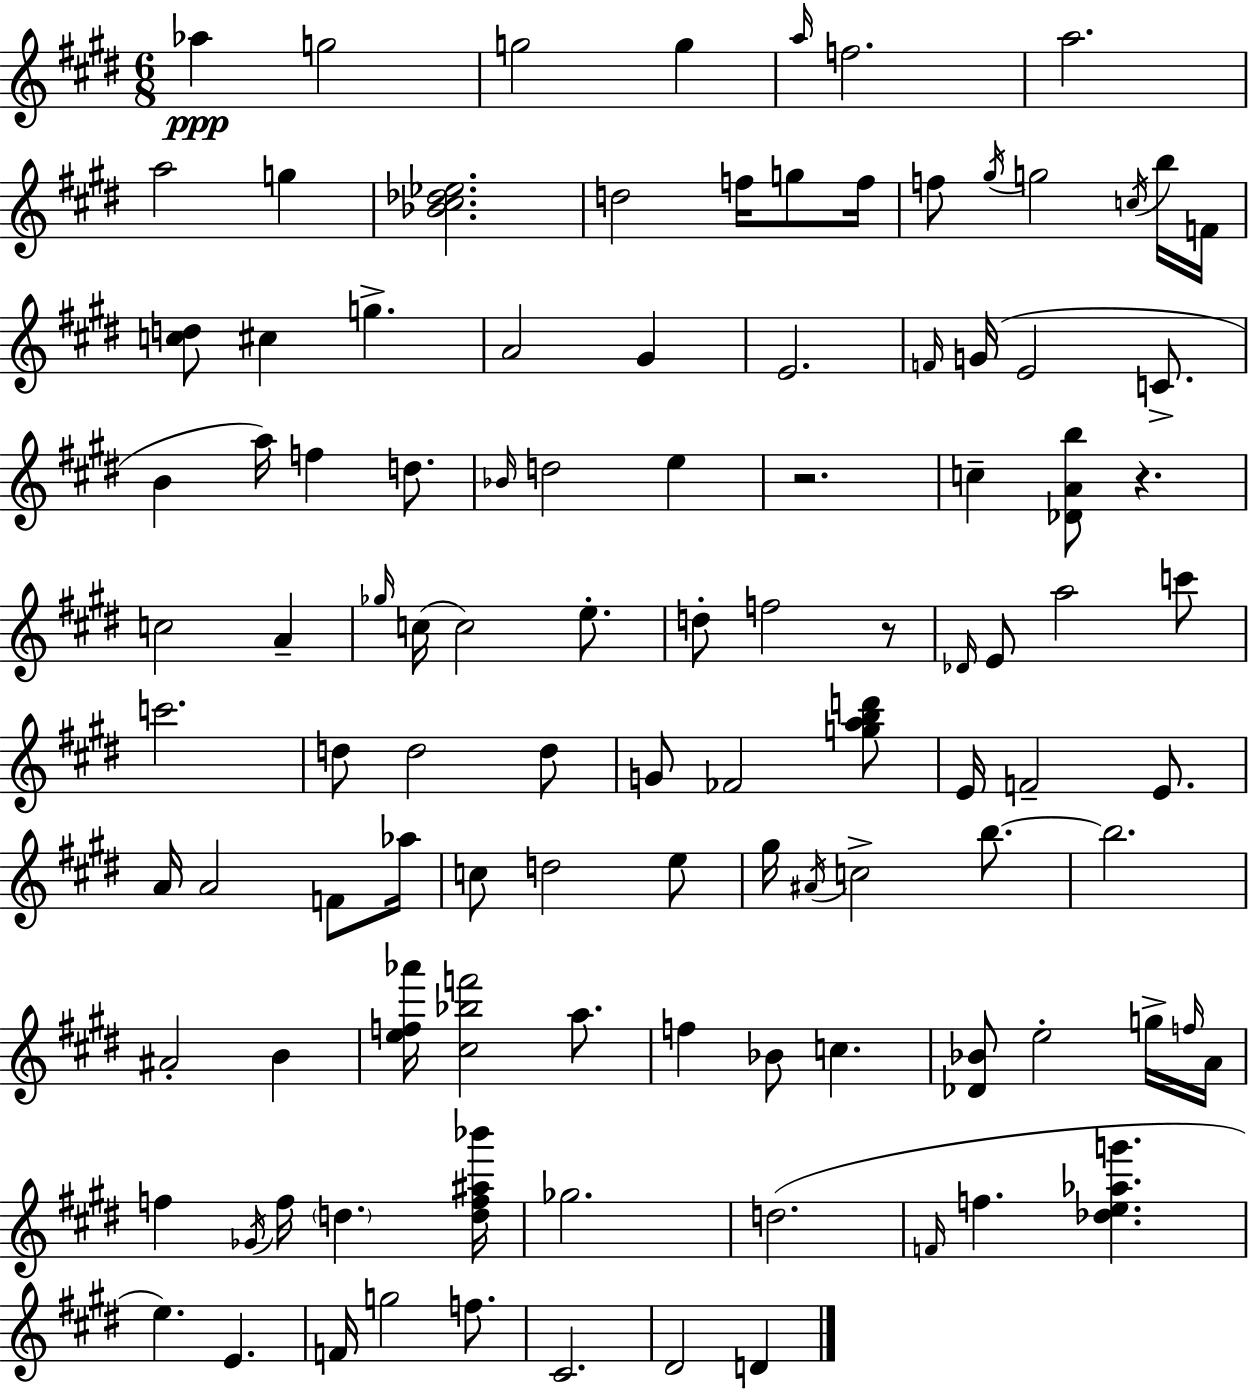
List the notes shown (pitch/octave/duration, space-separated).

Ab5/q G5/h G5/h G5/q {A5/s} F5/h. A5/h. A5/h G5/q [Bb4,C#5,Db5,Eb5]/h. D5/h F5/s G5/e F5/s F5/e {G#5/s} G5/h {C5/s} B5/s F4/s [C5,D5]/e C#5/q G5/q. A4/h G#4/q E4/h. {F4/s} G4/s E4/h C4/e. B4/q A5/s F5/q D5/e. {Bb4/s} D5/h E5/q R/h. C5/q [Db4,A4,B5]/e R/q. C5/h A4/q {Gb5/s} C5/s C5/h E5/e. D5/e F5/h R/e {Db4/s} E4/e A5/h C6/e C6/h. D5/e D5/h D5/e G4/e Fb4/h [G5,A5,B5,D6]/e E4/s F4/h E4/e. A4/s A4/h F4/e Ab5/s C5/e D5/h E5/e G#5/s {A#4/s} C5/h B5/e. B5/h. A#4/h B4/q [E5,F5,Ab6]/s [C#5,Bb5,F6]/h A5/e. F5/q Bb4/e C5/q. [Db4,Bb4]/e E5/h G5/s {F5/s} A4/s F5/q {Gb4/s} F5/s D5/q. [D5,F5,A#5,Bb6]/s Gb5/h. D5/h. {F4/s} F5/q. [Db5,E5,Ab5,G6]/q. E5/q. E4/q. F4/s G5/h F5/e. C#4/h. D#4/h D4/q